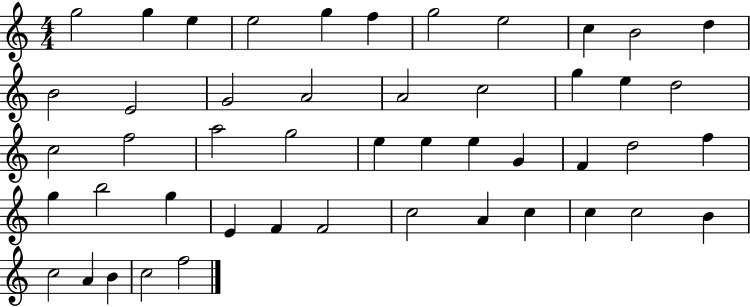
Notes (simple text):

G5/h G5/q E5/q E5/h G5/q F5/q G5/h E5/h C5/q B4/h D5/q B4/h E4/h G4/h A4/h A4/h C5/h G5/q E5/q D5/h C5/h F5/h A5/h G5/h E5/q E5/q E5/q G4/q F4/q D5/h F5/q G5/q B5/h G5/q E4/q F4/q F4/h C5/h A4/q C5/q C5/q C5/h B4/q C5/h A4/q B4/q C5/h F5/h